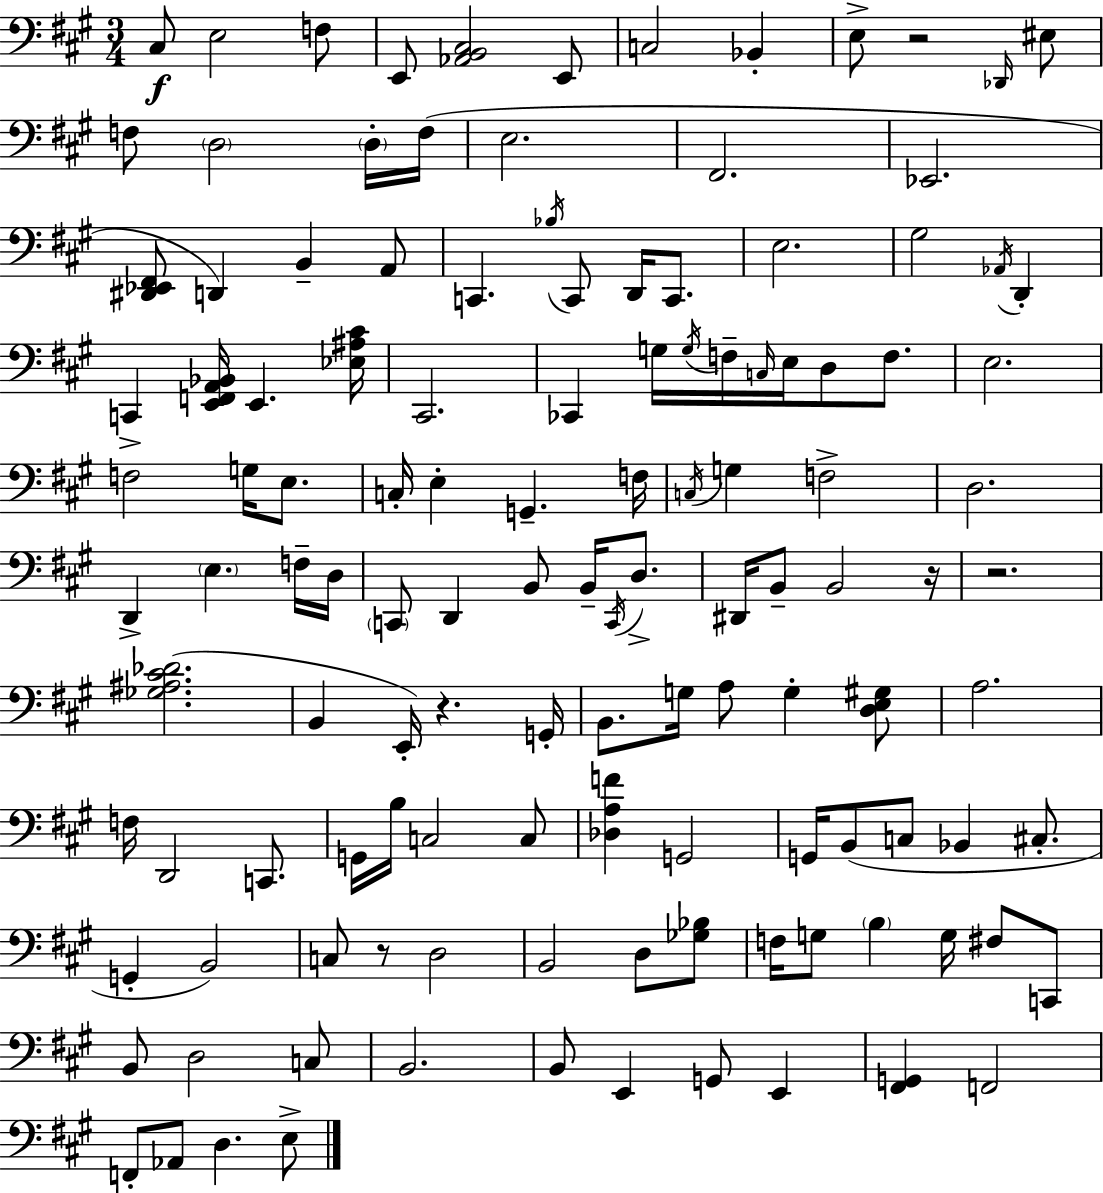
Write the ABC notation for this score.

X:1
T:
M:3/4
L:1/8
K:A clef=bass
!f!C, E,4 =F, | E,, [_A,,B,,C,]4 E,, | =C,4 ._B,,2 | !accent!E, z4 {_D,,/2} ^E, |
=F, D,4 .D,/2 (=F,/2 | E,6 | F,,6 | _E,,6 |
[^D,,_E,,F,,] =D,,2) !tenuto!B,,2 A,, | =C,,3 {/_B,/2} =C,, D,,/2 =C,,3/2 | E,6 | G,4 {/_A,,/2} .D,,2 |
!accent!=C,,2 [E,,=F,,A,,_B,,]/2 E,,3 [_E,^A,^C]/2 | C,,6 | _C,,2 =G,/2 {/=G,/2} !tenuto!=F,/2 {=C,/2} E,/2 D, =F,3/2 | E,6 |
=F,4 =G,/2 E,3/2 | .=C,/2 .E,2 !tenuto!=G,,3 =F,/2 | {/=C,/2} =G,2 !accent!=F,4 | D,6 |
!accent!D,,2 E,3 !tenuto!=F,/2 D,/2 | =C,, D,,2 B,, !tenuto!B,,/2 {/=C,,/2} !accent!D,3/2 | ^D,,/2 !tenuto!B,, B,,4 z/2 | z6 |
([_G,^A,C_D]6 | B,,2 .E,,/2) z3 .=G,,/2 | B,,3/2 =G,/2 A, .=G,2 [D,E,^G,] | A,6 |
=F,/2 D,,4 =C,,3/2 | =G,,/2 B,/2 =C,4 =C, | [_D,A,=F]2 =G,,4 | =G,,/2 (B,, =C, _B,,2 .^C,3/2 |
.=G,,2 B,,4) | =C, z D,4 | B,,4 D, [_G,_B,] | =F,/2 =G, B,2 =G,/2 ^F, =C,, |
B,, D,4 =C, | B,,6 | B,, E,,2 =G,, E,,2 | [F,,=G,,]2 =F,,4 |
.=F,, _A,, D,3 !accent!E, |]